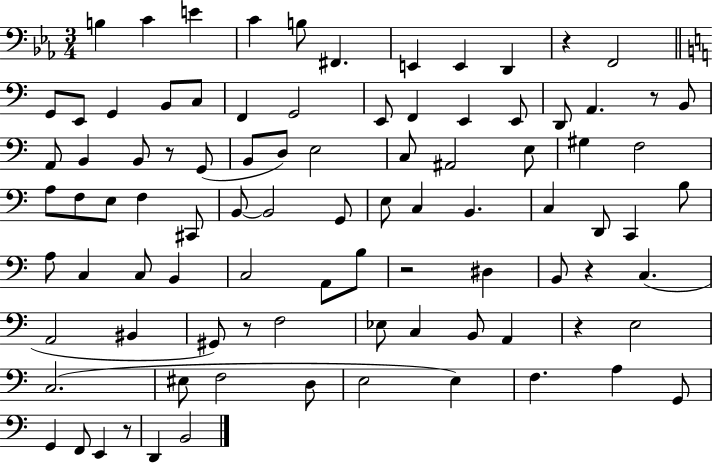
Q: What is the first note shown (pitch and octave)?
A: B3